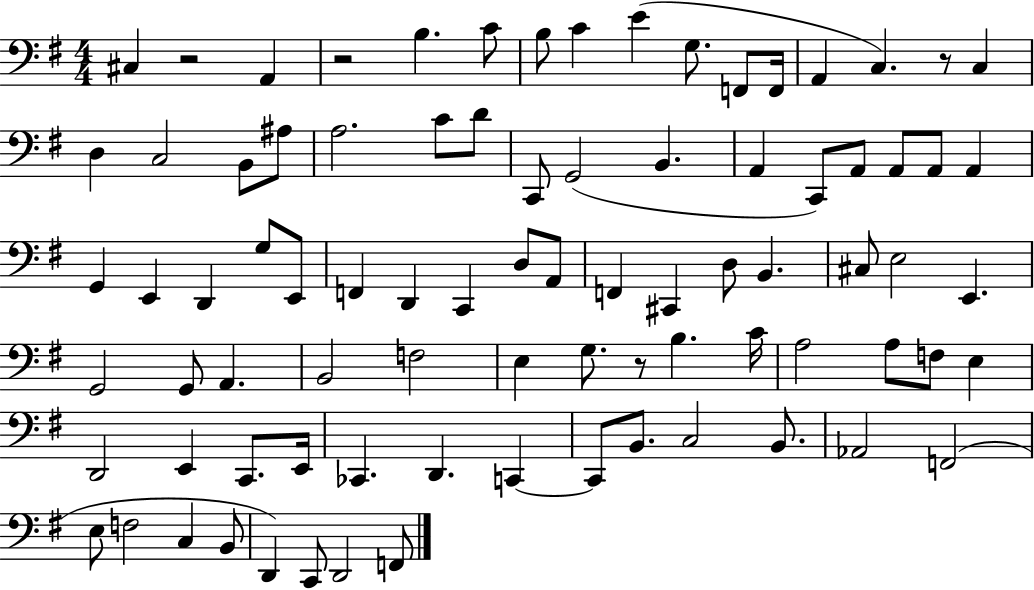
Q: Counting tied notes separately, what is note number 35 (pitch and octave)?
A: F2